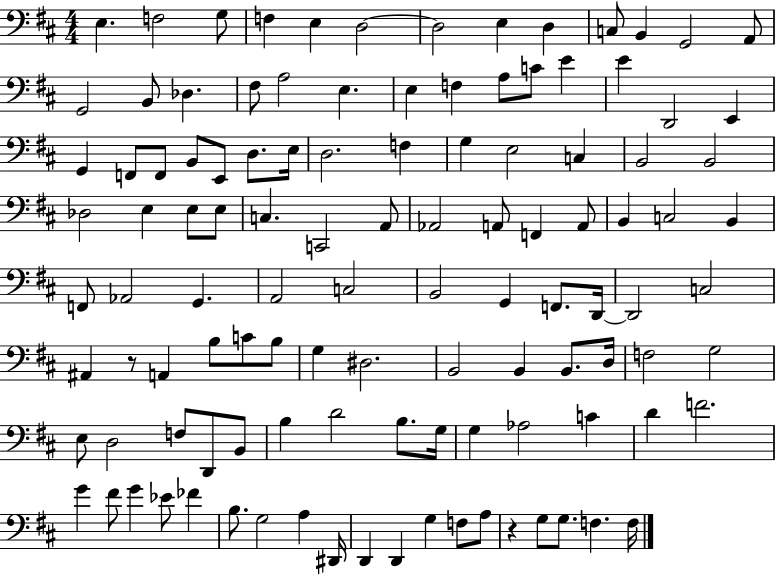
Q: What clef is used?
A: bass